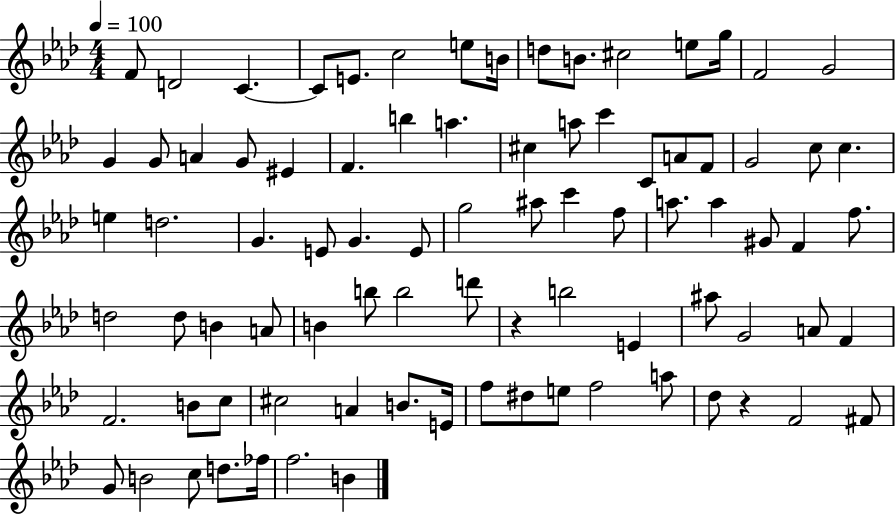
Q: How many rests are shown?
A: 2